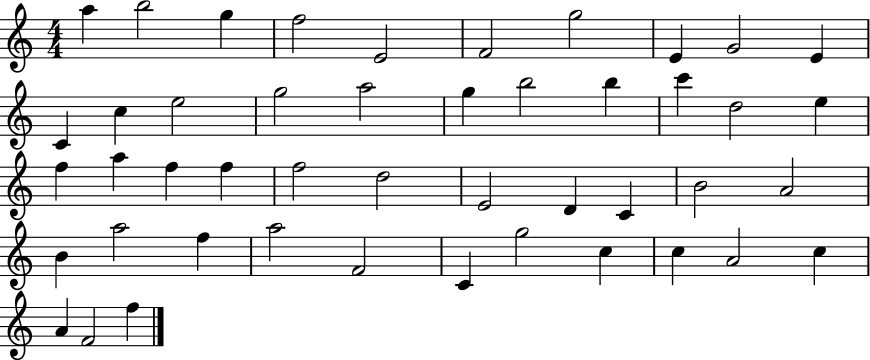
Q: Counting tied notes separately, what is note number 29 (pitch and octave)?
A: D4